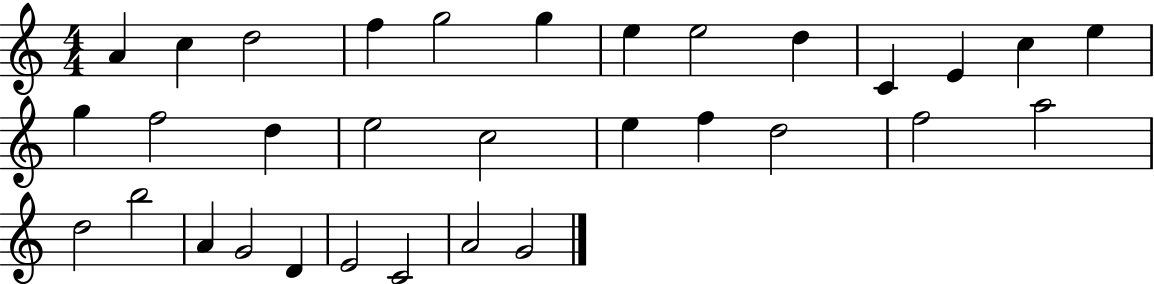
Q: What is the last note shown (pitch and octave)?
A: G4